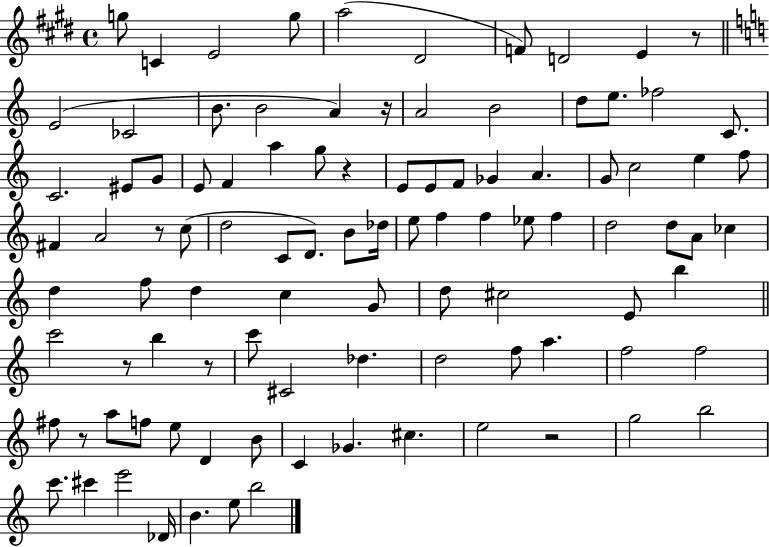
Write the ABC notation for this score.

X:1
T:
M:C
L:1/8
K:E
=g =C2 E4 =g | (a4 D4 | =F) =D4 E2 z ||
K:Am
(E4 _C4 | B3/2 B4 A2) z/2 | A4 B4 | d e3/2 _f4 C3/2 |
C6 ^E G | E F2 a2 g z2 | E E F _G2 A3 | G c4 e2 f |
^F2 A4 z (c | d4 C D3/2) B _d/2 | e f2 f2 _e f2 | d4 d A _c2 |
d2 f d2 c2 G | d ^c4 E b2 ||
K:C
c'4 z b2 z | c' ^C4 _d3 | d4 f a3 | f4 f4 |
^f z a =f e D2 B | C2 _G3 ^c3 | e4 z4 | g4 b4 |
c'3/2 ^c'2 e'4 _D/2 | B3 e b4 |]